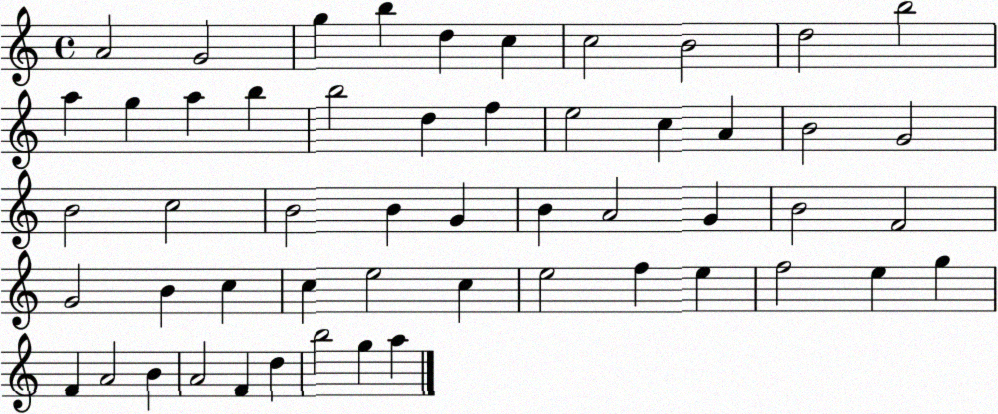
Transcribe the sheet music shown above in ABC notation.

X:1
T:
M:C
L:1/8
K:C
A4 G4 | g2 b2 d2 c2 | c4 B4 | d4 b4 |
a2 g2 a2 b2 | b4 d2 f2 | e4 c2 A2 | B4 G4 |
B4 c4 | B4 B2 G2 | B2 A4 G2 | B4 F4 |
G4 B2 c2 | c2 e4 c2 | e4 f2 e2 | f4 e2 g2 |
F2 A4 B2 | A4 F2 d2 | b4 g2 a2 |]